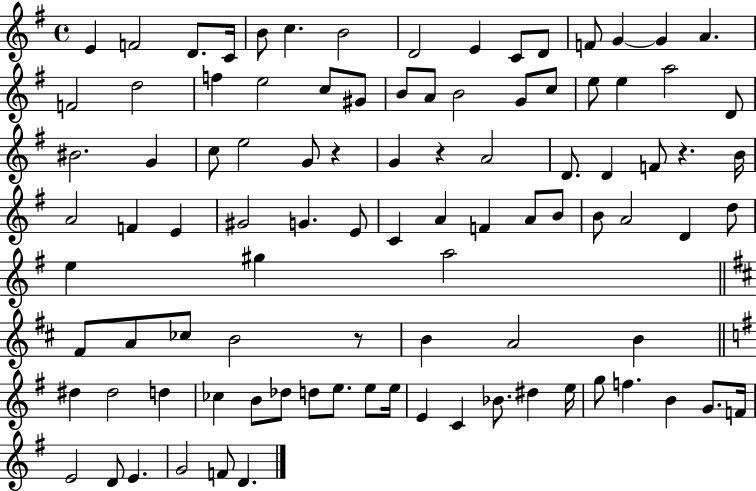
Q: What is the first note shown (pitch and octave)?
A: E4